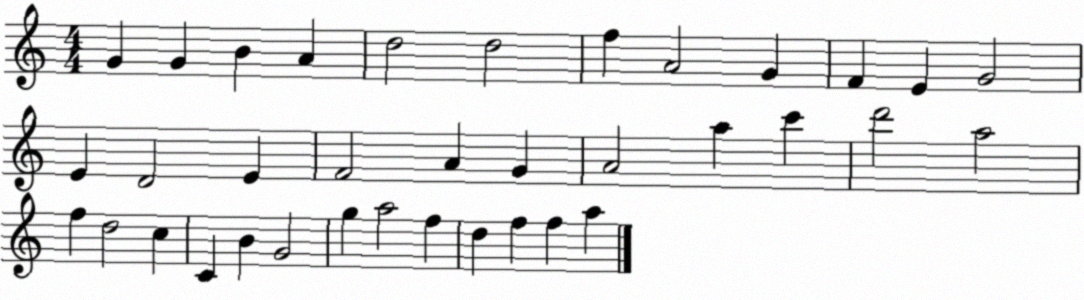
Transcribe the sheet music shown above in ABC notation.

X:1
T:
M:4/4
L:1/8
K:C
G2 G2 B2 A2 | d4 d4 | f2 A4 G2 | F2 E2 G4 |
E2 D4 E2 | F4 A2 G2 | A4 a2 c'2 | d'4 a4 |
f2 d4 c2 | C2 B2 G4 | g2 a4 f2 | d2 f2 f2 a2 |]